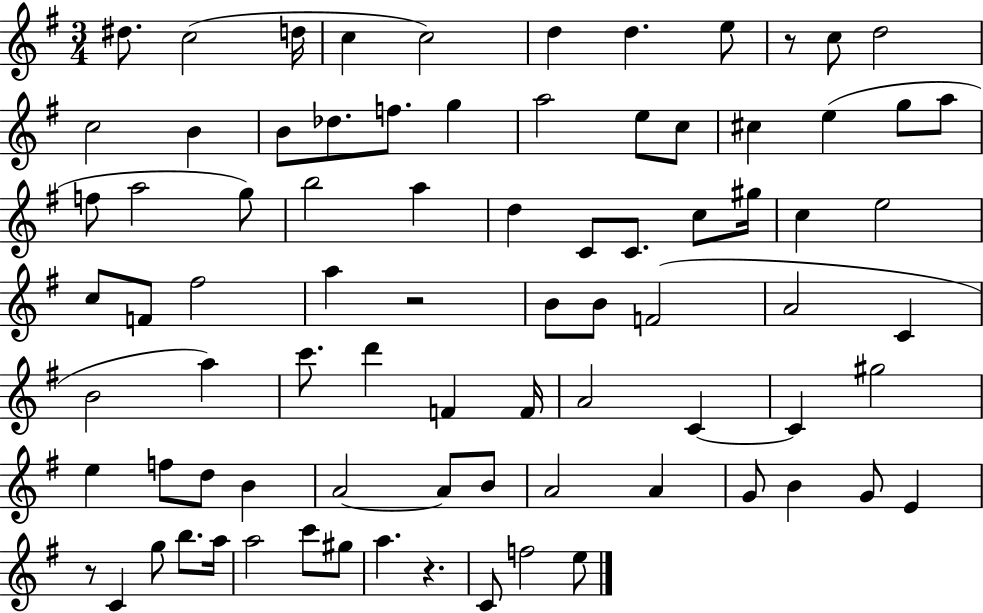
{
  \clef treble
  \numericTimeSignature
  \time 3/4
  \key g \major
  dis''8. c''2( d''16 | c''4 c''2) | d''4 d''4. e''8 | r8 c''8 d''2 | \break c''2 b'4 | b'8 des''8. f''8. g''4 | a''2 e''8 c''8 | cis''4 e''4( g''8 a''8 | \break f''8 a''2 g''8) | b''2 a''4 | d''4 c'8 c'8. c''8 gis''16 | c''4 e''2 | \break c''8 f'8 fis''2 | a''4 r2 | b'8 b'8 f'2( | a'2 c'4 | \break b'2 a''4) | c'''8. d'''4 f'4 f'16 | a'2 c'4~ | c'4 gis''2 | \break e''4 f''8 d''8 b'4 | a'2~ a'8 b'8 | a'2 a'4 | g'8 b'4 g'8 e'4 | \break r8 c'4 g''8 b''8. a''16 | a''2 c'''8 gis''8 | a''4. r4. | c'8 f''2 e''8 | \break \bar "|."
}